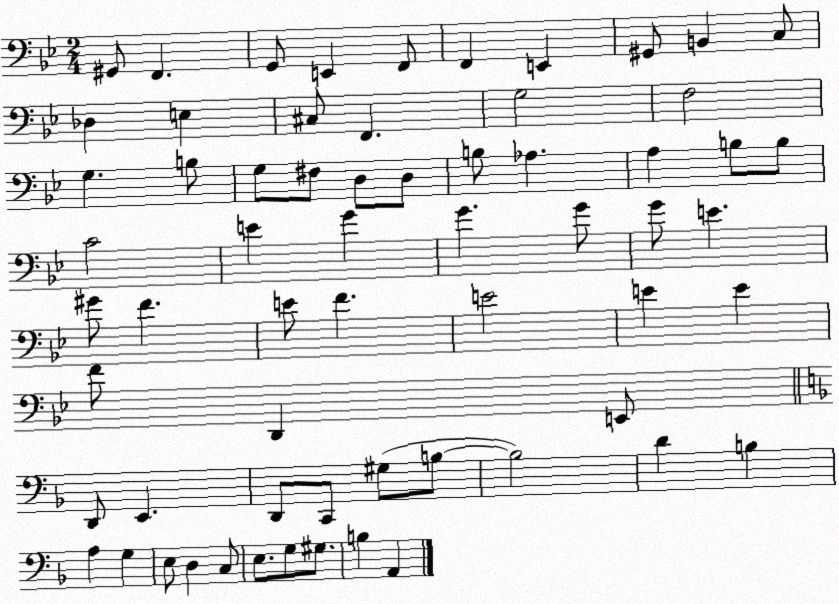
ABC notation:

X:1
T:
M:2/4
L:1/8
K:Bb clef=bass
^G,, F,,3 | G,, =E,,2 F,, | F,,2 =E,,2 | ^G,, =B,,2 C, |
_D,2 =E,2 | ^C, F,,3 | G,4 | F,4 |
G,3 =B, | G, ^F, D, D, | =B, _A,3 | A,2 =B, =B, |
C4 | =E2 G2 | G3 G | G =E3 |
^G F3 | =E F3 | =E4 | =E2 =E2 |
F D,,2 =E,, ||
K:Dm clef=bass
D,, E,,3 | D,, C,, (^G, =B,- | =B,4) | D2 =B,2 |
A,2 G,2 | E, D,2 C, | E,3/2 G, ^G,3/2 | =B,2 A,,2 |]